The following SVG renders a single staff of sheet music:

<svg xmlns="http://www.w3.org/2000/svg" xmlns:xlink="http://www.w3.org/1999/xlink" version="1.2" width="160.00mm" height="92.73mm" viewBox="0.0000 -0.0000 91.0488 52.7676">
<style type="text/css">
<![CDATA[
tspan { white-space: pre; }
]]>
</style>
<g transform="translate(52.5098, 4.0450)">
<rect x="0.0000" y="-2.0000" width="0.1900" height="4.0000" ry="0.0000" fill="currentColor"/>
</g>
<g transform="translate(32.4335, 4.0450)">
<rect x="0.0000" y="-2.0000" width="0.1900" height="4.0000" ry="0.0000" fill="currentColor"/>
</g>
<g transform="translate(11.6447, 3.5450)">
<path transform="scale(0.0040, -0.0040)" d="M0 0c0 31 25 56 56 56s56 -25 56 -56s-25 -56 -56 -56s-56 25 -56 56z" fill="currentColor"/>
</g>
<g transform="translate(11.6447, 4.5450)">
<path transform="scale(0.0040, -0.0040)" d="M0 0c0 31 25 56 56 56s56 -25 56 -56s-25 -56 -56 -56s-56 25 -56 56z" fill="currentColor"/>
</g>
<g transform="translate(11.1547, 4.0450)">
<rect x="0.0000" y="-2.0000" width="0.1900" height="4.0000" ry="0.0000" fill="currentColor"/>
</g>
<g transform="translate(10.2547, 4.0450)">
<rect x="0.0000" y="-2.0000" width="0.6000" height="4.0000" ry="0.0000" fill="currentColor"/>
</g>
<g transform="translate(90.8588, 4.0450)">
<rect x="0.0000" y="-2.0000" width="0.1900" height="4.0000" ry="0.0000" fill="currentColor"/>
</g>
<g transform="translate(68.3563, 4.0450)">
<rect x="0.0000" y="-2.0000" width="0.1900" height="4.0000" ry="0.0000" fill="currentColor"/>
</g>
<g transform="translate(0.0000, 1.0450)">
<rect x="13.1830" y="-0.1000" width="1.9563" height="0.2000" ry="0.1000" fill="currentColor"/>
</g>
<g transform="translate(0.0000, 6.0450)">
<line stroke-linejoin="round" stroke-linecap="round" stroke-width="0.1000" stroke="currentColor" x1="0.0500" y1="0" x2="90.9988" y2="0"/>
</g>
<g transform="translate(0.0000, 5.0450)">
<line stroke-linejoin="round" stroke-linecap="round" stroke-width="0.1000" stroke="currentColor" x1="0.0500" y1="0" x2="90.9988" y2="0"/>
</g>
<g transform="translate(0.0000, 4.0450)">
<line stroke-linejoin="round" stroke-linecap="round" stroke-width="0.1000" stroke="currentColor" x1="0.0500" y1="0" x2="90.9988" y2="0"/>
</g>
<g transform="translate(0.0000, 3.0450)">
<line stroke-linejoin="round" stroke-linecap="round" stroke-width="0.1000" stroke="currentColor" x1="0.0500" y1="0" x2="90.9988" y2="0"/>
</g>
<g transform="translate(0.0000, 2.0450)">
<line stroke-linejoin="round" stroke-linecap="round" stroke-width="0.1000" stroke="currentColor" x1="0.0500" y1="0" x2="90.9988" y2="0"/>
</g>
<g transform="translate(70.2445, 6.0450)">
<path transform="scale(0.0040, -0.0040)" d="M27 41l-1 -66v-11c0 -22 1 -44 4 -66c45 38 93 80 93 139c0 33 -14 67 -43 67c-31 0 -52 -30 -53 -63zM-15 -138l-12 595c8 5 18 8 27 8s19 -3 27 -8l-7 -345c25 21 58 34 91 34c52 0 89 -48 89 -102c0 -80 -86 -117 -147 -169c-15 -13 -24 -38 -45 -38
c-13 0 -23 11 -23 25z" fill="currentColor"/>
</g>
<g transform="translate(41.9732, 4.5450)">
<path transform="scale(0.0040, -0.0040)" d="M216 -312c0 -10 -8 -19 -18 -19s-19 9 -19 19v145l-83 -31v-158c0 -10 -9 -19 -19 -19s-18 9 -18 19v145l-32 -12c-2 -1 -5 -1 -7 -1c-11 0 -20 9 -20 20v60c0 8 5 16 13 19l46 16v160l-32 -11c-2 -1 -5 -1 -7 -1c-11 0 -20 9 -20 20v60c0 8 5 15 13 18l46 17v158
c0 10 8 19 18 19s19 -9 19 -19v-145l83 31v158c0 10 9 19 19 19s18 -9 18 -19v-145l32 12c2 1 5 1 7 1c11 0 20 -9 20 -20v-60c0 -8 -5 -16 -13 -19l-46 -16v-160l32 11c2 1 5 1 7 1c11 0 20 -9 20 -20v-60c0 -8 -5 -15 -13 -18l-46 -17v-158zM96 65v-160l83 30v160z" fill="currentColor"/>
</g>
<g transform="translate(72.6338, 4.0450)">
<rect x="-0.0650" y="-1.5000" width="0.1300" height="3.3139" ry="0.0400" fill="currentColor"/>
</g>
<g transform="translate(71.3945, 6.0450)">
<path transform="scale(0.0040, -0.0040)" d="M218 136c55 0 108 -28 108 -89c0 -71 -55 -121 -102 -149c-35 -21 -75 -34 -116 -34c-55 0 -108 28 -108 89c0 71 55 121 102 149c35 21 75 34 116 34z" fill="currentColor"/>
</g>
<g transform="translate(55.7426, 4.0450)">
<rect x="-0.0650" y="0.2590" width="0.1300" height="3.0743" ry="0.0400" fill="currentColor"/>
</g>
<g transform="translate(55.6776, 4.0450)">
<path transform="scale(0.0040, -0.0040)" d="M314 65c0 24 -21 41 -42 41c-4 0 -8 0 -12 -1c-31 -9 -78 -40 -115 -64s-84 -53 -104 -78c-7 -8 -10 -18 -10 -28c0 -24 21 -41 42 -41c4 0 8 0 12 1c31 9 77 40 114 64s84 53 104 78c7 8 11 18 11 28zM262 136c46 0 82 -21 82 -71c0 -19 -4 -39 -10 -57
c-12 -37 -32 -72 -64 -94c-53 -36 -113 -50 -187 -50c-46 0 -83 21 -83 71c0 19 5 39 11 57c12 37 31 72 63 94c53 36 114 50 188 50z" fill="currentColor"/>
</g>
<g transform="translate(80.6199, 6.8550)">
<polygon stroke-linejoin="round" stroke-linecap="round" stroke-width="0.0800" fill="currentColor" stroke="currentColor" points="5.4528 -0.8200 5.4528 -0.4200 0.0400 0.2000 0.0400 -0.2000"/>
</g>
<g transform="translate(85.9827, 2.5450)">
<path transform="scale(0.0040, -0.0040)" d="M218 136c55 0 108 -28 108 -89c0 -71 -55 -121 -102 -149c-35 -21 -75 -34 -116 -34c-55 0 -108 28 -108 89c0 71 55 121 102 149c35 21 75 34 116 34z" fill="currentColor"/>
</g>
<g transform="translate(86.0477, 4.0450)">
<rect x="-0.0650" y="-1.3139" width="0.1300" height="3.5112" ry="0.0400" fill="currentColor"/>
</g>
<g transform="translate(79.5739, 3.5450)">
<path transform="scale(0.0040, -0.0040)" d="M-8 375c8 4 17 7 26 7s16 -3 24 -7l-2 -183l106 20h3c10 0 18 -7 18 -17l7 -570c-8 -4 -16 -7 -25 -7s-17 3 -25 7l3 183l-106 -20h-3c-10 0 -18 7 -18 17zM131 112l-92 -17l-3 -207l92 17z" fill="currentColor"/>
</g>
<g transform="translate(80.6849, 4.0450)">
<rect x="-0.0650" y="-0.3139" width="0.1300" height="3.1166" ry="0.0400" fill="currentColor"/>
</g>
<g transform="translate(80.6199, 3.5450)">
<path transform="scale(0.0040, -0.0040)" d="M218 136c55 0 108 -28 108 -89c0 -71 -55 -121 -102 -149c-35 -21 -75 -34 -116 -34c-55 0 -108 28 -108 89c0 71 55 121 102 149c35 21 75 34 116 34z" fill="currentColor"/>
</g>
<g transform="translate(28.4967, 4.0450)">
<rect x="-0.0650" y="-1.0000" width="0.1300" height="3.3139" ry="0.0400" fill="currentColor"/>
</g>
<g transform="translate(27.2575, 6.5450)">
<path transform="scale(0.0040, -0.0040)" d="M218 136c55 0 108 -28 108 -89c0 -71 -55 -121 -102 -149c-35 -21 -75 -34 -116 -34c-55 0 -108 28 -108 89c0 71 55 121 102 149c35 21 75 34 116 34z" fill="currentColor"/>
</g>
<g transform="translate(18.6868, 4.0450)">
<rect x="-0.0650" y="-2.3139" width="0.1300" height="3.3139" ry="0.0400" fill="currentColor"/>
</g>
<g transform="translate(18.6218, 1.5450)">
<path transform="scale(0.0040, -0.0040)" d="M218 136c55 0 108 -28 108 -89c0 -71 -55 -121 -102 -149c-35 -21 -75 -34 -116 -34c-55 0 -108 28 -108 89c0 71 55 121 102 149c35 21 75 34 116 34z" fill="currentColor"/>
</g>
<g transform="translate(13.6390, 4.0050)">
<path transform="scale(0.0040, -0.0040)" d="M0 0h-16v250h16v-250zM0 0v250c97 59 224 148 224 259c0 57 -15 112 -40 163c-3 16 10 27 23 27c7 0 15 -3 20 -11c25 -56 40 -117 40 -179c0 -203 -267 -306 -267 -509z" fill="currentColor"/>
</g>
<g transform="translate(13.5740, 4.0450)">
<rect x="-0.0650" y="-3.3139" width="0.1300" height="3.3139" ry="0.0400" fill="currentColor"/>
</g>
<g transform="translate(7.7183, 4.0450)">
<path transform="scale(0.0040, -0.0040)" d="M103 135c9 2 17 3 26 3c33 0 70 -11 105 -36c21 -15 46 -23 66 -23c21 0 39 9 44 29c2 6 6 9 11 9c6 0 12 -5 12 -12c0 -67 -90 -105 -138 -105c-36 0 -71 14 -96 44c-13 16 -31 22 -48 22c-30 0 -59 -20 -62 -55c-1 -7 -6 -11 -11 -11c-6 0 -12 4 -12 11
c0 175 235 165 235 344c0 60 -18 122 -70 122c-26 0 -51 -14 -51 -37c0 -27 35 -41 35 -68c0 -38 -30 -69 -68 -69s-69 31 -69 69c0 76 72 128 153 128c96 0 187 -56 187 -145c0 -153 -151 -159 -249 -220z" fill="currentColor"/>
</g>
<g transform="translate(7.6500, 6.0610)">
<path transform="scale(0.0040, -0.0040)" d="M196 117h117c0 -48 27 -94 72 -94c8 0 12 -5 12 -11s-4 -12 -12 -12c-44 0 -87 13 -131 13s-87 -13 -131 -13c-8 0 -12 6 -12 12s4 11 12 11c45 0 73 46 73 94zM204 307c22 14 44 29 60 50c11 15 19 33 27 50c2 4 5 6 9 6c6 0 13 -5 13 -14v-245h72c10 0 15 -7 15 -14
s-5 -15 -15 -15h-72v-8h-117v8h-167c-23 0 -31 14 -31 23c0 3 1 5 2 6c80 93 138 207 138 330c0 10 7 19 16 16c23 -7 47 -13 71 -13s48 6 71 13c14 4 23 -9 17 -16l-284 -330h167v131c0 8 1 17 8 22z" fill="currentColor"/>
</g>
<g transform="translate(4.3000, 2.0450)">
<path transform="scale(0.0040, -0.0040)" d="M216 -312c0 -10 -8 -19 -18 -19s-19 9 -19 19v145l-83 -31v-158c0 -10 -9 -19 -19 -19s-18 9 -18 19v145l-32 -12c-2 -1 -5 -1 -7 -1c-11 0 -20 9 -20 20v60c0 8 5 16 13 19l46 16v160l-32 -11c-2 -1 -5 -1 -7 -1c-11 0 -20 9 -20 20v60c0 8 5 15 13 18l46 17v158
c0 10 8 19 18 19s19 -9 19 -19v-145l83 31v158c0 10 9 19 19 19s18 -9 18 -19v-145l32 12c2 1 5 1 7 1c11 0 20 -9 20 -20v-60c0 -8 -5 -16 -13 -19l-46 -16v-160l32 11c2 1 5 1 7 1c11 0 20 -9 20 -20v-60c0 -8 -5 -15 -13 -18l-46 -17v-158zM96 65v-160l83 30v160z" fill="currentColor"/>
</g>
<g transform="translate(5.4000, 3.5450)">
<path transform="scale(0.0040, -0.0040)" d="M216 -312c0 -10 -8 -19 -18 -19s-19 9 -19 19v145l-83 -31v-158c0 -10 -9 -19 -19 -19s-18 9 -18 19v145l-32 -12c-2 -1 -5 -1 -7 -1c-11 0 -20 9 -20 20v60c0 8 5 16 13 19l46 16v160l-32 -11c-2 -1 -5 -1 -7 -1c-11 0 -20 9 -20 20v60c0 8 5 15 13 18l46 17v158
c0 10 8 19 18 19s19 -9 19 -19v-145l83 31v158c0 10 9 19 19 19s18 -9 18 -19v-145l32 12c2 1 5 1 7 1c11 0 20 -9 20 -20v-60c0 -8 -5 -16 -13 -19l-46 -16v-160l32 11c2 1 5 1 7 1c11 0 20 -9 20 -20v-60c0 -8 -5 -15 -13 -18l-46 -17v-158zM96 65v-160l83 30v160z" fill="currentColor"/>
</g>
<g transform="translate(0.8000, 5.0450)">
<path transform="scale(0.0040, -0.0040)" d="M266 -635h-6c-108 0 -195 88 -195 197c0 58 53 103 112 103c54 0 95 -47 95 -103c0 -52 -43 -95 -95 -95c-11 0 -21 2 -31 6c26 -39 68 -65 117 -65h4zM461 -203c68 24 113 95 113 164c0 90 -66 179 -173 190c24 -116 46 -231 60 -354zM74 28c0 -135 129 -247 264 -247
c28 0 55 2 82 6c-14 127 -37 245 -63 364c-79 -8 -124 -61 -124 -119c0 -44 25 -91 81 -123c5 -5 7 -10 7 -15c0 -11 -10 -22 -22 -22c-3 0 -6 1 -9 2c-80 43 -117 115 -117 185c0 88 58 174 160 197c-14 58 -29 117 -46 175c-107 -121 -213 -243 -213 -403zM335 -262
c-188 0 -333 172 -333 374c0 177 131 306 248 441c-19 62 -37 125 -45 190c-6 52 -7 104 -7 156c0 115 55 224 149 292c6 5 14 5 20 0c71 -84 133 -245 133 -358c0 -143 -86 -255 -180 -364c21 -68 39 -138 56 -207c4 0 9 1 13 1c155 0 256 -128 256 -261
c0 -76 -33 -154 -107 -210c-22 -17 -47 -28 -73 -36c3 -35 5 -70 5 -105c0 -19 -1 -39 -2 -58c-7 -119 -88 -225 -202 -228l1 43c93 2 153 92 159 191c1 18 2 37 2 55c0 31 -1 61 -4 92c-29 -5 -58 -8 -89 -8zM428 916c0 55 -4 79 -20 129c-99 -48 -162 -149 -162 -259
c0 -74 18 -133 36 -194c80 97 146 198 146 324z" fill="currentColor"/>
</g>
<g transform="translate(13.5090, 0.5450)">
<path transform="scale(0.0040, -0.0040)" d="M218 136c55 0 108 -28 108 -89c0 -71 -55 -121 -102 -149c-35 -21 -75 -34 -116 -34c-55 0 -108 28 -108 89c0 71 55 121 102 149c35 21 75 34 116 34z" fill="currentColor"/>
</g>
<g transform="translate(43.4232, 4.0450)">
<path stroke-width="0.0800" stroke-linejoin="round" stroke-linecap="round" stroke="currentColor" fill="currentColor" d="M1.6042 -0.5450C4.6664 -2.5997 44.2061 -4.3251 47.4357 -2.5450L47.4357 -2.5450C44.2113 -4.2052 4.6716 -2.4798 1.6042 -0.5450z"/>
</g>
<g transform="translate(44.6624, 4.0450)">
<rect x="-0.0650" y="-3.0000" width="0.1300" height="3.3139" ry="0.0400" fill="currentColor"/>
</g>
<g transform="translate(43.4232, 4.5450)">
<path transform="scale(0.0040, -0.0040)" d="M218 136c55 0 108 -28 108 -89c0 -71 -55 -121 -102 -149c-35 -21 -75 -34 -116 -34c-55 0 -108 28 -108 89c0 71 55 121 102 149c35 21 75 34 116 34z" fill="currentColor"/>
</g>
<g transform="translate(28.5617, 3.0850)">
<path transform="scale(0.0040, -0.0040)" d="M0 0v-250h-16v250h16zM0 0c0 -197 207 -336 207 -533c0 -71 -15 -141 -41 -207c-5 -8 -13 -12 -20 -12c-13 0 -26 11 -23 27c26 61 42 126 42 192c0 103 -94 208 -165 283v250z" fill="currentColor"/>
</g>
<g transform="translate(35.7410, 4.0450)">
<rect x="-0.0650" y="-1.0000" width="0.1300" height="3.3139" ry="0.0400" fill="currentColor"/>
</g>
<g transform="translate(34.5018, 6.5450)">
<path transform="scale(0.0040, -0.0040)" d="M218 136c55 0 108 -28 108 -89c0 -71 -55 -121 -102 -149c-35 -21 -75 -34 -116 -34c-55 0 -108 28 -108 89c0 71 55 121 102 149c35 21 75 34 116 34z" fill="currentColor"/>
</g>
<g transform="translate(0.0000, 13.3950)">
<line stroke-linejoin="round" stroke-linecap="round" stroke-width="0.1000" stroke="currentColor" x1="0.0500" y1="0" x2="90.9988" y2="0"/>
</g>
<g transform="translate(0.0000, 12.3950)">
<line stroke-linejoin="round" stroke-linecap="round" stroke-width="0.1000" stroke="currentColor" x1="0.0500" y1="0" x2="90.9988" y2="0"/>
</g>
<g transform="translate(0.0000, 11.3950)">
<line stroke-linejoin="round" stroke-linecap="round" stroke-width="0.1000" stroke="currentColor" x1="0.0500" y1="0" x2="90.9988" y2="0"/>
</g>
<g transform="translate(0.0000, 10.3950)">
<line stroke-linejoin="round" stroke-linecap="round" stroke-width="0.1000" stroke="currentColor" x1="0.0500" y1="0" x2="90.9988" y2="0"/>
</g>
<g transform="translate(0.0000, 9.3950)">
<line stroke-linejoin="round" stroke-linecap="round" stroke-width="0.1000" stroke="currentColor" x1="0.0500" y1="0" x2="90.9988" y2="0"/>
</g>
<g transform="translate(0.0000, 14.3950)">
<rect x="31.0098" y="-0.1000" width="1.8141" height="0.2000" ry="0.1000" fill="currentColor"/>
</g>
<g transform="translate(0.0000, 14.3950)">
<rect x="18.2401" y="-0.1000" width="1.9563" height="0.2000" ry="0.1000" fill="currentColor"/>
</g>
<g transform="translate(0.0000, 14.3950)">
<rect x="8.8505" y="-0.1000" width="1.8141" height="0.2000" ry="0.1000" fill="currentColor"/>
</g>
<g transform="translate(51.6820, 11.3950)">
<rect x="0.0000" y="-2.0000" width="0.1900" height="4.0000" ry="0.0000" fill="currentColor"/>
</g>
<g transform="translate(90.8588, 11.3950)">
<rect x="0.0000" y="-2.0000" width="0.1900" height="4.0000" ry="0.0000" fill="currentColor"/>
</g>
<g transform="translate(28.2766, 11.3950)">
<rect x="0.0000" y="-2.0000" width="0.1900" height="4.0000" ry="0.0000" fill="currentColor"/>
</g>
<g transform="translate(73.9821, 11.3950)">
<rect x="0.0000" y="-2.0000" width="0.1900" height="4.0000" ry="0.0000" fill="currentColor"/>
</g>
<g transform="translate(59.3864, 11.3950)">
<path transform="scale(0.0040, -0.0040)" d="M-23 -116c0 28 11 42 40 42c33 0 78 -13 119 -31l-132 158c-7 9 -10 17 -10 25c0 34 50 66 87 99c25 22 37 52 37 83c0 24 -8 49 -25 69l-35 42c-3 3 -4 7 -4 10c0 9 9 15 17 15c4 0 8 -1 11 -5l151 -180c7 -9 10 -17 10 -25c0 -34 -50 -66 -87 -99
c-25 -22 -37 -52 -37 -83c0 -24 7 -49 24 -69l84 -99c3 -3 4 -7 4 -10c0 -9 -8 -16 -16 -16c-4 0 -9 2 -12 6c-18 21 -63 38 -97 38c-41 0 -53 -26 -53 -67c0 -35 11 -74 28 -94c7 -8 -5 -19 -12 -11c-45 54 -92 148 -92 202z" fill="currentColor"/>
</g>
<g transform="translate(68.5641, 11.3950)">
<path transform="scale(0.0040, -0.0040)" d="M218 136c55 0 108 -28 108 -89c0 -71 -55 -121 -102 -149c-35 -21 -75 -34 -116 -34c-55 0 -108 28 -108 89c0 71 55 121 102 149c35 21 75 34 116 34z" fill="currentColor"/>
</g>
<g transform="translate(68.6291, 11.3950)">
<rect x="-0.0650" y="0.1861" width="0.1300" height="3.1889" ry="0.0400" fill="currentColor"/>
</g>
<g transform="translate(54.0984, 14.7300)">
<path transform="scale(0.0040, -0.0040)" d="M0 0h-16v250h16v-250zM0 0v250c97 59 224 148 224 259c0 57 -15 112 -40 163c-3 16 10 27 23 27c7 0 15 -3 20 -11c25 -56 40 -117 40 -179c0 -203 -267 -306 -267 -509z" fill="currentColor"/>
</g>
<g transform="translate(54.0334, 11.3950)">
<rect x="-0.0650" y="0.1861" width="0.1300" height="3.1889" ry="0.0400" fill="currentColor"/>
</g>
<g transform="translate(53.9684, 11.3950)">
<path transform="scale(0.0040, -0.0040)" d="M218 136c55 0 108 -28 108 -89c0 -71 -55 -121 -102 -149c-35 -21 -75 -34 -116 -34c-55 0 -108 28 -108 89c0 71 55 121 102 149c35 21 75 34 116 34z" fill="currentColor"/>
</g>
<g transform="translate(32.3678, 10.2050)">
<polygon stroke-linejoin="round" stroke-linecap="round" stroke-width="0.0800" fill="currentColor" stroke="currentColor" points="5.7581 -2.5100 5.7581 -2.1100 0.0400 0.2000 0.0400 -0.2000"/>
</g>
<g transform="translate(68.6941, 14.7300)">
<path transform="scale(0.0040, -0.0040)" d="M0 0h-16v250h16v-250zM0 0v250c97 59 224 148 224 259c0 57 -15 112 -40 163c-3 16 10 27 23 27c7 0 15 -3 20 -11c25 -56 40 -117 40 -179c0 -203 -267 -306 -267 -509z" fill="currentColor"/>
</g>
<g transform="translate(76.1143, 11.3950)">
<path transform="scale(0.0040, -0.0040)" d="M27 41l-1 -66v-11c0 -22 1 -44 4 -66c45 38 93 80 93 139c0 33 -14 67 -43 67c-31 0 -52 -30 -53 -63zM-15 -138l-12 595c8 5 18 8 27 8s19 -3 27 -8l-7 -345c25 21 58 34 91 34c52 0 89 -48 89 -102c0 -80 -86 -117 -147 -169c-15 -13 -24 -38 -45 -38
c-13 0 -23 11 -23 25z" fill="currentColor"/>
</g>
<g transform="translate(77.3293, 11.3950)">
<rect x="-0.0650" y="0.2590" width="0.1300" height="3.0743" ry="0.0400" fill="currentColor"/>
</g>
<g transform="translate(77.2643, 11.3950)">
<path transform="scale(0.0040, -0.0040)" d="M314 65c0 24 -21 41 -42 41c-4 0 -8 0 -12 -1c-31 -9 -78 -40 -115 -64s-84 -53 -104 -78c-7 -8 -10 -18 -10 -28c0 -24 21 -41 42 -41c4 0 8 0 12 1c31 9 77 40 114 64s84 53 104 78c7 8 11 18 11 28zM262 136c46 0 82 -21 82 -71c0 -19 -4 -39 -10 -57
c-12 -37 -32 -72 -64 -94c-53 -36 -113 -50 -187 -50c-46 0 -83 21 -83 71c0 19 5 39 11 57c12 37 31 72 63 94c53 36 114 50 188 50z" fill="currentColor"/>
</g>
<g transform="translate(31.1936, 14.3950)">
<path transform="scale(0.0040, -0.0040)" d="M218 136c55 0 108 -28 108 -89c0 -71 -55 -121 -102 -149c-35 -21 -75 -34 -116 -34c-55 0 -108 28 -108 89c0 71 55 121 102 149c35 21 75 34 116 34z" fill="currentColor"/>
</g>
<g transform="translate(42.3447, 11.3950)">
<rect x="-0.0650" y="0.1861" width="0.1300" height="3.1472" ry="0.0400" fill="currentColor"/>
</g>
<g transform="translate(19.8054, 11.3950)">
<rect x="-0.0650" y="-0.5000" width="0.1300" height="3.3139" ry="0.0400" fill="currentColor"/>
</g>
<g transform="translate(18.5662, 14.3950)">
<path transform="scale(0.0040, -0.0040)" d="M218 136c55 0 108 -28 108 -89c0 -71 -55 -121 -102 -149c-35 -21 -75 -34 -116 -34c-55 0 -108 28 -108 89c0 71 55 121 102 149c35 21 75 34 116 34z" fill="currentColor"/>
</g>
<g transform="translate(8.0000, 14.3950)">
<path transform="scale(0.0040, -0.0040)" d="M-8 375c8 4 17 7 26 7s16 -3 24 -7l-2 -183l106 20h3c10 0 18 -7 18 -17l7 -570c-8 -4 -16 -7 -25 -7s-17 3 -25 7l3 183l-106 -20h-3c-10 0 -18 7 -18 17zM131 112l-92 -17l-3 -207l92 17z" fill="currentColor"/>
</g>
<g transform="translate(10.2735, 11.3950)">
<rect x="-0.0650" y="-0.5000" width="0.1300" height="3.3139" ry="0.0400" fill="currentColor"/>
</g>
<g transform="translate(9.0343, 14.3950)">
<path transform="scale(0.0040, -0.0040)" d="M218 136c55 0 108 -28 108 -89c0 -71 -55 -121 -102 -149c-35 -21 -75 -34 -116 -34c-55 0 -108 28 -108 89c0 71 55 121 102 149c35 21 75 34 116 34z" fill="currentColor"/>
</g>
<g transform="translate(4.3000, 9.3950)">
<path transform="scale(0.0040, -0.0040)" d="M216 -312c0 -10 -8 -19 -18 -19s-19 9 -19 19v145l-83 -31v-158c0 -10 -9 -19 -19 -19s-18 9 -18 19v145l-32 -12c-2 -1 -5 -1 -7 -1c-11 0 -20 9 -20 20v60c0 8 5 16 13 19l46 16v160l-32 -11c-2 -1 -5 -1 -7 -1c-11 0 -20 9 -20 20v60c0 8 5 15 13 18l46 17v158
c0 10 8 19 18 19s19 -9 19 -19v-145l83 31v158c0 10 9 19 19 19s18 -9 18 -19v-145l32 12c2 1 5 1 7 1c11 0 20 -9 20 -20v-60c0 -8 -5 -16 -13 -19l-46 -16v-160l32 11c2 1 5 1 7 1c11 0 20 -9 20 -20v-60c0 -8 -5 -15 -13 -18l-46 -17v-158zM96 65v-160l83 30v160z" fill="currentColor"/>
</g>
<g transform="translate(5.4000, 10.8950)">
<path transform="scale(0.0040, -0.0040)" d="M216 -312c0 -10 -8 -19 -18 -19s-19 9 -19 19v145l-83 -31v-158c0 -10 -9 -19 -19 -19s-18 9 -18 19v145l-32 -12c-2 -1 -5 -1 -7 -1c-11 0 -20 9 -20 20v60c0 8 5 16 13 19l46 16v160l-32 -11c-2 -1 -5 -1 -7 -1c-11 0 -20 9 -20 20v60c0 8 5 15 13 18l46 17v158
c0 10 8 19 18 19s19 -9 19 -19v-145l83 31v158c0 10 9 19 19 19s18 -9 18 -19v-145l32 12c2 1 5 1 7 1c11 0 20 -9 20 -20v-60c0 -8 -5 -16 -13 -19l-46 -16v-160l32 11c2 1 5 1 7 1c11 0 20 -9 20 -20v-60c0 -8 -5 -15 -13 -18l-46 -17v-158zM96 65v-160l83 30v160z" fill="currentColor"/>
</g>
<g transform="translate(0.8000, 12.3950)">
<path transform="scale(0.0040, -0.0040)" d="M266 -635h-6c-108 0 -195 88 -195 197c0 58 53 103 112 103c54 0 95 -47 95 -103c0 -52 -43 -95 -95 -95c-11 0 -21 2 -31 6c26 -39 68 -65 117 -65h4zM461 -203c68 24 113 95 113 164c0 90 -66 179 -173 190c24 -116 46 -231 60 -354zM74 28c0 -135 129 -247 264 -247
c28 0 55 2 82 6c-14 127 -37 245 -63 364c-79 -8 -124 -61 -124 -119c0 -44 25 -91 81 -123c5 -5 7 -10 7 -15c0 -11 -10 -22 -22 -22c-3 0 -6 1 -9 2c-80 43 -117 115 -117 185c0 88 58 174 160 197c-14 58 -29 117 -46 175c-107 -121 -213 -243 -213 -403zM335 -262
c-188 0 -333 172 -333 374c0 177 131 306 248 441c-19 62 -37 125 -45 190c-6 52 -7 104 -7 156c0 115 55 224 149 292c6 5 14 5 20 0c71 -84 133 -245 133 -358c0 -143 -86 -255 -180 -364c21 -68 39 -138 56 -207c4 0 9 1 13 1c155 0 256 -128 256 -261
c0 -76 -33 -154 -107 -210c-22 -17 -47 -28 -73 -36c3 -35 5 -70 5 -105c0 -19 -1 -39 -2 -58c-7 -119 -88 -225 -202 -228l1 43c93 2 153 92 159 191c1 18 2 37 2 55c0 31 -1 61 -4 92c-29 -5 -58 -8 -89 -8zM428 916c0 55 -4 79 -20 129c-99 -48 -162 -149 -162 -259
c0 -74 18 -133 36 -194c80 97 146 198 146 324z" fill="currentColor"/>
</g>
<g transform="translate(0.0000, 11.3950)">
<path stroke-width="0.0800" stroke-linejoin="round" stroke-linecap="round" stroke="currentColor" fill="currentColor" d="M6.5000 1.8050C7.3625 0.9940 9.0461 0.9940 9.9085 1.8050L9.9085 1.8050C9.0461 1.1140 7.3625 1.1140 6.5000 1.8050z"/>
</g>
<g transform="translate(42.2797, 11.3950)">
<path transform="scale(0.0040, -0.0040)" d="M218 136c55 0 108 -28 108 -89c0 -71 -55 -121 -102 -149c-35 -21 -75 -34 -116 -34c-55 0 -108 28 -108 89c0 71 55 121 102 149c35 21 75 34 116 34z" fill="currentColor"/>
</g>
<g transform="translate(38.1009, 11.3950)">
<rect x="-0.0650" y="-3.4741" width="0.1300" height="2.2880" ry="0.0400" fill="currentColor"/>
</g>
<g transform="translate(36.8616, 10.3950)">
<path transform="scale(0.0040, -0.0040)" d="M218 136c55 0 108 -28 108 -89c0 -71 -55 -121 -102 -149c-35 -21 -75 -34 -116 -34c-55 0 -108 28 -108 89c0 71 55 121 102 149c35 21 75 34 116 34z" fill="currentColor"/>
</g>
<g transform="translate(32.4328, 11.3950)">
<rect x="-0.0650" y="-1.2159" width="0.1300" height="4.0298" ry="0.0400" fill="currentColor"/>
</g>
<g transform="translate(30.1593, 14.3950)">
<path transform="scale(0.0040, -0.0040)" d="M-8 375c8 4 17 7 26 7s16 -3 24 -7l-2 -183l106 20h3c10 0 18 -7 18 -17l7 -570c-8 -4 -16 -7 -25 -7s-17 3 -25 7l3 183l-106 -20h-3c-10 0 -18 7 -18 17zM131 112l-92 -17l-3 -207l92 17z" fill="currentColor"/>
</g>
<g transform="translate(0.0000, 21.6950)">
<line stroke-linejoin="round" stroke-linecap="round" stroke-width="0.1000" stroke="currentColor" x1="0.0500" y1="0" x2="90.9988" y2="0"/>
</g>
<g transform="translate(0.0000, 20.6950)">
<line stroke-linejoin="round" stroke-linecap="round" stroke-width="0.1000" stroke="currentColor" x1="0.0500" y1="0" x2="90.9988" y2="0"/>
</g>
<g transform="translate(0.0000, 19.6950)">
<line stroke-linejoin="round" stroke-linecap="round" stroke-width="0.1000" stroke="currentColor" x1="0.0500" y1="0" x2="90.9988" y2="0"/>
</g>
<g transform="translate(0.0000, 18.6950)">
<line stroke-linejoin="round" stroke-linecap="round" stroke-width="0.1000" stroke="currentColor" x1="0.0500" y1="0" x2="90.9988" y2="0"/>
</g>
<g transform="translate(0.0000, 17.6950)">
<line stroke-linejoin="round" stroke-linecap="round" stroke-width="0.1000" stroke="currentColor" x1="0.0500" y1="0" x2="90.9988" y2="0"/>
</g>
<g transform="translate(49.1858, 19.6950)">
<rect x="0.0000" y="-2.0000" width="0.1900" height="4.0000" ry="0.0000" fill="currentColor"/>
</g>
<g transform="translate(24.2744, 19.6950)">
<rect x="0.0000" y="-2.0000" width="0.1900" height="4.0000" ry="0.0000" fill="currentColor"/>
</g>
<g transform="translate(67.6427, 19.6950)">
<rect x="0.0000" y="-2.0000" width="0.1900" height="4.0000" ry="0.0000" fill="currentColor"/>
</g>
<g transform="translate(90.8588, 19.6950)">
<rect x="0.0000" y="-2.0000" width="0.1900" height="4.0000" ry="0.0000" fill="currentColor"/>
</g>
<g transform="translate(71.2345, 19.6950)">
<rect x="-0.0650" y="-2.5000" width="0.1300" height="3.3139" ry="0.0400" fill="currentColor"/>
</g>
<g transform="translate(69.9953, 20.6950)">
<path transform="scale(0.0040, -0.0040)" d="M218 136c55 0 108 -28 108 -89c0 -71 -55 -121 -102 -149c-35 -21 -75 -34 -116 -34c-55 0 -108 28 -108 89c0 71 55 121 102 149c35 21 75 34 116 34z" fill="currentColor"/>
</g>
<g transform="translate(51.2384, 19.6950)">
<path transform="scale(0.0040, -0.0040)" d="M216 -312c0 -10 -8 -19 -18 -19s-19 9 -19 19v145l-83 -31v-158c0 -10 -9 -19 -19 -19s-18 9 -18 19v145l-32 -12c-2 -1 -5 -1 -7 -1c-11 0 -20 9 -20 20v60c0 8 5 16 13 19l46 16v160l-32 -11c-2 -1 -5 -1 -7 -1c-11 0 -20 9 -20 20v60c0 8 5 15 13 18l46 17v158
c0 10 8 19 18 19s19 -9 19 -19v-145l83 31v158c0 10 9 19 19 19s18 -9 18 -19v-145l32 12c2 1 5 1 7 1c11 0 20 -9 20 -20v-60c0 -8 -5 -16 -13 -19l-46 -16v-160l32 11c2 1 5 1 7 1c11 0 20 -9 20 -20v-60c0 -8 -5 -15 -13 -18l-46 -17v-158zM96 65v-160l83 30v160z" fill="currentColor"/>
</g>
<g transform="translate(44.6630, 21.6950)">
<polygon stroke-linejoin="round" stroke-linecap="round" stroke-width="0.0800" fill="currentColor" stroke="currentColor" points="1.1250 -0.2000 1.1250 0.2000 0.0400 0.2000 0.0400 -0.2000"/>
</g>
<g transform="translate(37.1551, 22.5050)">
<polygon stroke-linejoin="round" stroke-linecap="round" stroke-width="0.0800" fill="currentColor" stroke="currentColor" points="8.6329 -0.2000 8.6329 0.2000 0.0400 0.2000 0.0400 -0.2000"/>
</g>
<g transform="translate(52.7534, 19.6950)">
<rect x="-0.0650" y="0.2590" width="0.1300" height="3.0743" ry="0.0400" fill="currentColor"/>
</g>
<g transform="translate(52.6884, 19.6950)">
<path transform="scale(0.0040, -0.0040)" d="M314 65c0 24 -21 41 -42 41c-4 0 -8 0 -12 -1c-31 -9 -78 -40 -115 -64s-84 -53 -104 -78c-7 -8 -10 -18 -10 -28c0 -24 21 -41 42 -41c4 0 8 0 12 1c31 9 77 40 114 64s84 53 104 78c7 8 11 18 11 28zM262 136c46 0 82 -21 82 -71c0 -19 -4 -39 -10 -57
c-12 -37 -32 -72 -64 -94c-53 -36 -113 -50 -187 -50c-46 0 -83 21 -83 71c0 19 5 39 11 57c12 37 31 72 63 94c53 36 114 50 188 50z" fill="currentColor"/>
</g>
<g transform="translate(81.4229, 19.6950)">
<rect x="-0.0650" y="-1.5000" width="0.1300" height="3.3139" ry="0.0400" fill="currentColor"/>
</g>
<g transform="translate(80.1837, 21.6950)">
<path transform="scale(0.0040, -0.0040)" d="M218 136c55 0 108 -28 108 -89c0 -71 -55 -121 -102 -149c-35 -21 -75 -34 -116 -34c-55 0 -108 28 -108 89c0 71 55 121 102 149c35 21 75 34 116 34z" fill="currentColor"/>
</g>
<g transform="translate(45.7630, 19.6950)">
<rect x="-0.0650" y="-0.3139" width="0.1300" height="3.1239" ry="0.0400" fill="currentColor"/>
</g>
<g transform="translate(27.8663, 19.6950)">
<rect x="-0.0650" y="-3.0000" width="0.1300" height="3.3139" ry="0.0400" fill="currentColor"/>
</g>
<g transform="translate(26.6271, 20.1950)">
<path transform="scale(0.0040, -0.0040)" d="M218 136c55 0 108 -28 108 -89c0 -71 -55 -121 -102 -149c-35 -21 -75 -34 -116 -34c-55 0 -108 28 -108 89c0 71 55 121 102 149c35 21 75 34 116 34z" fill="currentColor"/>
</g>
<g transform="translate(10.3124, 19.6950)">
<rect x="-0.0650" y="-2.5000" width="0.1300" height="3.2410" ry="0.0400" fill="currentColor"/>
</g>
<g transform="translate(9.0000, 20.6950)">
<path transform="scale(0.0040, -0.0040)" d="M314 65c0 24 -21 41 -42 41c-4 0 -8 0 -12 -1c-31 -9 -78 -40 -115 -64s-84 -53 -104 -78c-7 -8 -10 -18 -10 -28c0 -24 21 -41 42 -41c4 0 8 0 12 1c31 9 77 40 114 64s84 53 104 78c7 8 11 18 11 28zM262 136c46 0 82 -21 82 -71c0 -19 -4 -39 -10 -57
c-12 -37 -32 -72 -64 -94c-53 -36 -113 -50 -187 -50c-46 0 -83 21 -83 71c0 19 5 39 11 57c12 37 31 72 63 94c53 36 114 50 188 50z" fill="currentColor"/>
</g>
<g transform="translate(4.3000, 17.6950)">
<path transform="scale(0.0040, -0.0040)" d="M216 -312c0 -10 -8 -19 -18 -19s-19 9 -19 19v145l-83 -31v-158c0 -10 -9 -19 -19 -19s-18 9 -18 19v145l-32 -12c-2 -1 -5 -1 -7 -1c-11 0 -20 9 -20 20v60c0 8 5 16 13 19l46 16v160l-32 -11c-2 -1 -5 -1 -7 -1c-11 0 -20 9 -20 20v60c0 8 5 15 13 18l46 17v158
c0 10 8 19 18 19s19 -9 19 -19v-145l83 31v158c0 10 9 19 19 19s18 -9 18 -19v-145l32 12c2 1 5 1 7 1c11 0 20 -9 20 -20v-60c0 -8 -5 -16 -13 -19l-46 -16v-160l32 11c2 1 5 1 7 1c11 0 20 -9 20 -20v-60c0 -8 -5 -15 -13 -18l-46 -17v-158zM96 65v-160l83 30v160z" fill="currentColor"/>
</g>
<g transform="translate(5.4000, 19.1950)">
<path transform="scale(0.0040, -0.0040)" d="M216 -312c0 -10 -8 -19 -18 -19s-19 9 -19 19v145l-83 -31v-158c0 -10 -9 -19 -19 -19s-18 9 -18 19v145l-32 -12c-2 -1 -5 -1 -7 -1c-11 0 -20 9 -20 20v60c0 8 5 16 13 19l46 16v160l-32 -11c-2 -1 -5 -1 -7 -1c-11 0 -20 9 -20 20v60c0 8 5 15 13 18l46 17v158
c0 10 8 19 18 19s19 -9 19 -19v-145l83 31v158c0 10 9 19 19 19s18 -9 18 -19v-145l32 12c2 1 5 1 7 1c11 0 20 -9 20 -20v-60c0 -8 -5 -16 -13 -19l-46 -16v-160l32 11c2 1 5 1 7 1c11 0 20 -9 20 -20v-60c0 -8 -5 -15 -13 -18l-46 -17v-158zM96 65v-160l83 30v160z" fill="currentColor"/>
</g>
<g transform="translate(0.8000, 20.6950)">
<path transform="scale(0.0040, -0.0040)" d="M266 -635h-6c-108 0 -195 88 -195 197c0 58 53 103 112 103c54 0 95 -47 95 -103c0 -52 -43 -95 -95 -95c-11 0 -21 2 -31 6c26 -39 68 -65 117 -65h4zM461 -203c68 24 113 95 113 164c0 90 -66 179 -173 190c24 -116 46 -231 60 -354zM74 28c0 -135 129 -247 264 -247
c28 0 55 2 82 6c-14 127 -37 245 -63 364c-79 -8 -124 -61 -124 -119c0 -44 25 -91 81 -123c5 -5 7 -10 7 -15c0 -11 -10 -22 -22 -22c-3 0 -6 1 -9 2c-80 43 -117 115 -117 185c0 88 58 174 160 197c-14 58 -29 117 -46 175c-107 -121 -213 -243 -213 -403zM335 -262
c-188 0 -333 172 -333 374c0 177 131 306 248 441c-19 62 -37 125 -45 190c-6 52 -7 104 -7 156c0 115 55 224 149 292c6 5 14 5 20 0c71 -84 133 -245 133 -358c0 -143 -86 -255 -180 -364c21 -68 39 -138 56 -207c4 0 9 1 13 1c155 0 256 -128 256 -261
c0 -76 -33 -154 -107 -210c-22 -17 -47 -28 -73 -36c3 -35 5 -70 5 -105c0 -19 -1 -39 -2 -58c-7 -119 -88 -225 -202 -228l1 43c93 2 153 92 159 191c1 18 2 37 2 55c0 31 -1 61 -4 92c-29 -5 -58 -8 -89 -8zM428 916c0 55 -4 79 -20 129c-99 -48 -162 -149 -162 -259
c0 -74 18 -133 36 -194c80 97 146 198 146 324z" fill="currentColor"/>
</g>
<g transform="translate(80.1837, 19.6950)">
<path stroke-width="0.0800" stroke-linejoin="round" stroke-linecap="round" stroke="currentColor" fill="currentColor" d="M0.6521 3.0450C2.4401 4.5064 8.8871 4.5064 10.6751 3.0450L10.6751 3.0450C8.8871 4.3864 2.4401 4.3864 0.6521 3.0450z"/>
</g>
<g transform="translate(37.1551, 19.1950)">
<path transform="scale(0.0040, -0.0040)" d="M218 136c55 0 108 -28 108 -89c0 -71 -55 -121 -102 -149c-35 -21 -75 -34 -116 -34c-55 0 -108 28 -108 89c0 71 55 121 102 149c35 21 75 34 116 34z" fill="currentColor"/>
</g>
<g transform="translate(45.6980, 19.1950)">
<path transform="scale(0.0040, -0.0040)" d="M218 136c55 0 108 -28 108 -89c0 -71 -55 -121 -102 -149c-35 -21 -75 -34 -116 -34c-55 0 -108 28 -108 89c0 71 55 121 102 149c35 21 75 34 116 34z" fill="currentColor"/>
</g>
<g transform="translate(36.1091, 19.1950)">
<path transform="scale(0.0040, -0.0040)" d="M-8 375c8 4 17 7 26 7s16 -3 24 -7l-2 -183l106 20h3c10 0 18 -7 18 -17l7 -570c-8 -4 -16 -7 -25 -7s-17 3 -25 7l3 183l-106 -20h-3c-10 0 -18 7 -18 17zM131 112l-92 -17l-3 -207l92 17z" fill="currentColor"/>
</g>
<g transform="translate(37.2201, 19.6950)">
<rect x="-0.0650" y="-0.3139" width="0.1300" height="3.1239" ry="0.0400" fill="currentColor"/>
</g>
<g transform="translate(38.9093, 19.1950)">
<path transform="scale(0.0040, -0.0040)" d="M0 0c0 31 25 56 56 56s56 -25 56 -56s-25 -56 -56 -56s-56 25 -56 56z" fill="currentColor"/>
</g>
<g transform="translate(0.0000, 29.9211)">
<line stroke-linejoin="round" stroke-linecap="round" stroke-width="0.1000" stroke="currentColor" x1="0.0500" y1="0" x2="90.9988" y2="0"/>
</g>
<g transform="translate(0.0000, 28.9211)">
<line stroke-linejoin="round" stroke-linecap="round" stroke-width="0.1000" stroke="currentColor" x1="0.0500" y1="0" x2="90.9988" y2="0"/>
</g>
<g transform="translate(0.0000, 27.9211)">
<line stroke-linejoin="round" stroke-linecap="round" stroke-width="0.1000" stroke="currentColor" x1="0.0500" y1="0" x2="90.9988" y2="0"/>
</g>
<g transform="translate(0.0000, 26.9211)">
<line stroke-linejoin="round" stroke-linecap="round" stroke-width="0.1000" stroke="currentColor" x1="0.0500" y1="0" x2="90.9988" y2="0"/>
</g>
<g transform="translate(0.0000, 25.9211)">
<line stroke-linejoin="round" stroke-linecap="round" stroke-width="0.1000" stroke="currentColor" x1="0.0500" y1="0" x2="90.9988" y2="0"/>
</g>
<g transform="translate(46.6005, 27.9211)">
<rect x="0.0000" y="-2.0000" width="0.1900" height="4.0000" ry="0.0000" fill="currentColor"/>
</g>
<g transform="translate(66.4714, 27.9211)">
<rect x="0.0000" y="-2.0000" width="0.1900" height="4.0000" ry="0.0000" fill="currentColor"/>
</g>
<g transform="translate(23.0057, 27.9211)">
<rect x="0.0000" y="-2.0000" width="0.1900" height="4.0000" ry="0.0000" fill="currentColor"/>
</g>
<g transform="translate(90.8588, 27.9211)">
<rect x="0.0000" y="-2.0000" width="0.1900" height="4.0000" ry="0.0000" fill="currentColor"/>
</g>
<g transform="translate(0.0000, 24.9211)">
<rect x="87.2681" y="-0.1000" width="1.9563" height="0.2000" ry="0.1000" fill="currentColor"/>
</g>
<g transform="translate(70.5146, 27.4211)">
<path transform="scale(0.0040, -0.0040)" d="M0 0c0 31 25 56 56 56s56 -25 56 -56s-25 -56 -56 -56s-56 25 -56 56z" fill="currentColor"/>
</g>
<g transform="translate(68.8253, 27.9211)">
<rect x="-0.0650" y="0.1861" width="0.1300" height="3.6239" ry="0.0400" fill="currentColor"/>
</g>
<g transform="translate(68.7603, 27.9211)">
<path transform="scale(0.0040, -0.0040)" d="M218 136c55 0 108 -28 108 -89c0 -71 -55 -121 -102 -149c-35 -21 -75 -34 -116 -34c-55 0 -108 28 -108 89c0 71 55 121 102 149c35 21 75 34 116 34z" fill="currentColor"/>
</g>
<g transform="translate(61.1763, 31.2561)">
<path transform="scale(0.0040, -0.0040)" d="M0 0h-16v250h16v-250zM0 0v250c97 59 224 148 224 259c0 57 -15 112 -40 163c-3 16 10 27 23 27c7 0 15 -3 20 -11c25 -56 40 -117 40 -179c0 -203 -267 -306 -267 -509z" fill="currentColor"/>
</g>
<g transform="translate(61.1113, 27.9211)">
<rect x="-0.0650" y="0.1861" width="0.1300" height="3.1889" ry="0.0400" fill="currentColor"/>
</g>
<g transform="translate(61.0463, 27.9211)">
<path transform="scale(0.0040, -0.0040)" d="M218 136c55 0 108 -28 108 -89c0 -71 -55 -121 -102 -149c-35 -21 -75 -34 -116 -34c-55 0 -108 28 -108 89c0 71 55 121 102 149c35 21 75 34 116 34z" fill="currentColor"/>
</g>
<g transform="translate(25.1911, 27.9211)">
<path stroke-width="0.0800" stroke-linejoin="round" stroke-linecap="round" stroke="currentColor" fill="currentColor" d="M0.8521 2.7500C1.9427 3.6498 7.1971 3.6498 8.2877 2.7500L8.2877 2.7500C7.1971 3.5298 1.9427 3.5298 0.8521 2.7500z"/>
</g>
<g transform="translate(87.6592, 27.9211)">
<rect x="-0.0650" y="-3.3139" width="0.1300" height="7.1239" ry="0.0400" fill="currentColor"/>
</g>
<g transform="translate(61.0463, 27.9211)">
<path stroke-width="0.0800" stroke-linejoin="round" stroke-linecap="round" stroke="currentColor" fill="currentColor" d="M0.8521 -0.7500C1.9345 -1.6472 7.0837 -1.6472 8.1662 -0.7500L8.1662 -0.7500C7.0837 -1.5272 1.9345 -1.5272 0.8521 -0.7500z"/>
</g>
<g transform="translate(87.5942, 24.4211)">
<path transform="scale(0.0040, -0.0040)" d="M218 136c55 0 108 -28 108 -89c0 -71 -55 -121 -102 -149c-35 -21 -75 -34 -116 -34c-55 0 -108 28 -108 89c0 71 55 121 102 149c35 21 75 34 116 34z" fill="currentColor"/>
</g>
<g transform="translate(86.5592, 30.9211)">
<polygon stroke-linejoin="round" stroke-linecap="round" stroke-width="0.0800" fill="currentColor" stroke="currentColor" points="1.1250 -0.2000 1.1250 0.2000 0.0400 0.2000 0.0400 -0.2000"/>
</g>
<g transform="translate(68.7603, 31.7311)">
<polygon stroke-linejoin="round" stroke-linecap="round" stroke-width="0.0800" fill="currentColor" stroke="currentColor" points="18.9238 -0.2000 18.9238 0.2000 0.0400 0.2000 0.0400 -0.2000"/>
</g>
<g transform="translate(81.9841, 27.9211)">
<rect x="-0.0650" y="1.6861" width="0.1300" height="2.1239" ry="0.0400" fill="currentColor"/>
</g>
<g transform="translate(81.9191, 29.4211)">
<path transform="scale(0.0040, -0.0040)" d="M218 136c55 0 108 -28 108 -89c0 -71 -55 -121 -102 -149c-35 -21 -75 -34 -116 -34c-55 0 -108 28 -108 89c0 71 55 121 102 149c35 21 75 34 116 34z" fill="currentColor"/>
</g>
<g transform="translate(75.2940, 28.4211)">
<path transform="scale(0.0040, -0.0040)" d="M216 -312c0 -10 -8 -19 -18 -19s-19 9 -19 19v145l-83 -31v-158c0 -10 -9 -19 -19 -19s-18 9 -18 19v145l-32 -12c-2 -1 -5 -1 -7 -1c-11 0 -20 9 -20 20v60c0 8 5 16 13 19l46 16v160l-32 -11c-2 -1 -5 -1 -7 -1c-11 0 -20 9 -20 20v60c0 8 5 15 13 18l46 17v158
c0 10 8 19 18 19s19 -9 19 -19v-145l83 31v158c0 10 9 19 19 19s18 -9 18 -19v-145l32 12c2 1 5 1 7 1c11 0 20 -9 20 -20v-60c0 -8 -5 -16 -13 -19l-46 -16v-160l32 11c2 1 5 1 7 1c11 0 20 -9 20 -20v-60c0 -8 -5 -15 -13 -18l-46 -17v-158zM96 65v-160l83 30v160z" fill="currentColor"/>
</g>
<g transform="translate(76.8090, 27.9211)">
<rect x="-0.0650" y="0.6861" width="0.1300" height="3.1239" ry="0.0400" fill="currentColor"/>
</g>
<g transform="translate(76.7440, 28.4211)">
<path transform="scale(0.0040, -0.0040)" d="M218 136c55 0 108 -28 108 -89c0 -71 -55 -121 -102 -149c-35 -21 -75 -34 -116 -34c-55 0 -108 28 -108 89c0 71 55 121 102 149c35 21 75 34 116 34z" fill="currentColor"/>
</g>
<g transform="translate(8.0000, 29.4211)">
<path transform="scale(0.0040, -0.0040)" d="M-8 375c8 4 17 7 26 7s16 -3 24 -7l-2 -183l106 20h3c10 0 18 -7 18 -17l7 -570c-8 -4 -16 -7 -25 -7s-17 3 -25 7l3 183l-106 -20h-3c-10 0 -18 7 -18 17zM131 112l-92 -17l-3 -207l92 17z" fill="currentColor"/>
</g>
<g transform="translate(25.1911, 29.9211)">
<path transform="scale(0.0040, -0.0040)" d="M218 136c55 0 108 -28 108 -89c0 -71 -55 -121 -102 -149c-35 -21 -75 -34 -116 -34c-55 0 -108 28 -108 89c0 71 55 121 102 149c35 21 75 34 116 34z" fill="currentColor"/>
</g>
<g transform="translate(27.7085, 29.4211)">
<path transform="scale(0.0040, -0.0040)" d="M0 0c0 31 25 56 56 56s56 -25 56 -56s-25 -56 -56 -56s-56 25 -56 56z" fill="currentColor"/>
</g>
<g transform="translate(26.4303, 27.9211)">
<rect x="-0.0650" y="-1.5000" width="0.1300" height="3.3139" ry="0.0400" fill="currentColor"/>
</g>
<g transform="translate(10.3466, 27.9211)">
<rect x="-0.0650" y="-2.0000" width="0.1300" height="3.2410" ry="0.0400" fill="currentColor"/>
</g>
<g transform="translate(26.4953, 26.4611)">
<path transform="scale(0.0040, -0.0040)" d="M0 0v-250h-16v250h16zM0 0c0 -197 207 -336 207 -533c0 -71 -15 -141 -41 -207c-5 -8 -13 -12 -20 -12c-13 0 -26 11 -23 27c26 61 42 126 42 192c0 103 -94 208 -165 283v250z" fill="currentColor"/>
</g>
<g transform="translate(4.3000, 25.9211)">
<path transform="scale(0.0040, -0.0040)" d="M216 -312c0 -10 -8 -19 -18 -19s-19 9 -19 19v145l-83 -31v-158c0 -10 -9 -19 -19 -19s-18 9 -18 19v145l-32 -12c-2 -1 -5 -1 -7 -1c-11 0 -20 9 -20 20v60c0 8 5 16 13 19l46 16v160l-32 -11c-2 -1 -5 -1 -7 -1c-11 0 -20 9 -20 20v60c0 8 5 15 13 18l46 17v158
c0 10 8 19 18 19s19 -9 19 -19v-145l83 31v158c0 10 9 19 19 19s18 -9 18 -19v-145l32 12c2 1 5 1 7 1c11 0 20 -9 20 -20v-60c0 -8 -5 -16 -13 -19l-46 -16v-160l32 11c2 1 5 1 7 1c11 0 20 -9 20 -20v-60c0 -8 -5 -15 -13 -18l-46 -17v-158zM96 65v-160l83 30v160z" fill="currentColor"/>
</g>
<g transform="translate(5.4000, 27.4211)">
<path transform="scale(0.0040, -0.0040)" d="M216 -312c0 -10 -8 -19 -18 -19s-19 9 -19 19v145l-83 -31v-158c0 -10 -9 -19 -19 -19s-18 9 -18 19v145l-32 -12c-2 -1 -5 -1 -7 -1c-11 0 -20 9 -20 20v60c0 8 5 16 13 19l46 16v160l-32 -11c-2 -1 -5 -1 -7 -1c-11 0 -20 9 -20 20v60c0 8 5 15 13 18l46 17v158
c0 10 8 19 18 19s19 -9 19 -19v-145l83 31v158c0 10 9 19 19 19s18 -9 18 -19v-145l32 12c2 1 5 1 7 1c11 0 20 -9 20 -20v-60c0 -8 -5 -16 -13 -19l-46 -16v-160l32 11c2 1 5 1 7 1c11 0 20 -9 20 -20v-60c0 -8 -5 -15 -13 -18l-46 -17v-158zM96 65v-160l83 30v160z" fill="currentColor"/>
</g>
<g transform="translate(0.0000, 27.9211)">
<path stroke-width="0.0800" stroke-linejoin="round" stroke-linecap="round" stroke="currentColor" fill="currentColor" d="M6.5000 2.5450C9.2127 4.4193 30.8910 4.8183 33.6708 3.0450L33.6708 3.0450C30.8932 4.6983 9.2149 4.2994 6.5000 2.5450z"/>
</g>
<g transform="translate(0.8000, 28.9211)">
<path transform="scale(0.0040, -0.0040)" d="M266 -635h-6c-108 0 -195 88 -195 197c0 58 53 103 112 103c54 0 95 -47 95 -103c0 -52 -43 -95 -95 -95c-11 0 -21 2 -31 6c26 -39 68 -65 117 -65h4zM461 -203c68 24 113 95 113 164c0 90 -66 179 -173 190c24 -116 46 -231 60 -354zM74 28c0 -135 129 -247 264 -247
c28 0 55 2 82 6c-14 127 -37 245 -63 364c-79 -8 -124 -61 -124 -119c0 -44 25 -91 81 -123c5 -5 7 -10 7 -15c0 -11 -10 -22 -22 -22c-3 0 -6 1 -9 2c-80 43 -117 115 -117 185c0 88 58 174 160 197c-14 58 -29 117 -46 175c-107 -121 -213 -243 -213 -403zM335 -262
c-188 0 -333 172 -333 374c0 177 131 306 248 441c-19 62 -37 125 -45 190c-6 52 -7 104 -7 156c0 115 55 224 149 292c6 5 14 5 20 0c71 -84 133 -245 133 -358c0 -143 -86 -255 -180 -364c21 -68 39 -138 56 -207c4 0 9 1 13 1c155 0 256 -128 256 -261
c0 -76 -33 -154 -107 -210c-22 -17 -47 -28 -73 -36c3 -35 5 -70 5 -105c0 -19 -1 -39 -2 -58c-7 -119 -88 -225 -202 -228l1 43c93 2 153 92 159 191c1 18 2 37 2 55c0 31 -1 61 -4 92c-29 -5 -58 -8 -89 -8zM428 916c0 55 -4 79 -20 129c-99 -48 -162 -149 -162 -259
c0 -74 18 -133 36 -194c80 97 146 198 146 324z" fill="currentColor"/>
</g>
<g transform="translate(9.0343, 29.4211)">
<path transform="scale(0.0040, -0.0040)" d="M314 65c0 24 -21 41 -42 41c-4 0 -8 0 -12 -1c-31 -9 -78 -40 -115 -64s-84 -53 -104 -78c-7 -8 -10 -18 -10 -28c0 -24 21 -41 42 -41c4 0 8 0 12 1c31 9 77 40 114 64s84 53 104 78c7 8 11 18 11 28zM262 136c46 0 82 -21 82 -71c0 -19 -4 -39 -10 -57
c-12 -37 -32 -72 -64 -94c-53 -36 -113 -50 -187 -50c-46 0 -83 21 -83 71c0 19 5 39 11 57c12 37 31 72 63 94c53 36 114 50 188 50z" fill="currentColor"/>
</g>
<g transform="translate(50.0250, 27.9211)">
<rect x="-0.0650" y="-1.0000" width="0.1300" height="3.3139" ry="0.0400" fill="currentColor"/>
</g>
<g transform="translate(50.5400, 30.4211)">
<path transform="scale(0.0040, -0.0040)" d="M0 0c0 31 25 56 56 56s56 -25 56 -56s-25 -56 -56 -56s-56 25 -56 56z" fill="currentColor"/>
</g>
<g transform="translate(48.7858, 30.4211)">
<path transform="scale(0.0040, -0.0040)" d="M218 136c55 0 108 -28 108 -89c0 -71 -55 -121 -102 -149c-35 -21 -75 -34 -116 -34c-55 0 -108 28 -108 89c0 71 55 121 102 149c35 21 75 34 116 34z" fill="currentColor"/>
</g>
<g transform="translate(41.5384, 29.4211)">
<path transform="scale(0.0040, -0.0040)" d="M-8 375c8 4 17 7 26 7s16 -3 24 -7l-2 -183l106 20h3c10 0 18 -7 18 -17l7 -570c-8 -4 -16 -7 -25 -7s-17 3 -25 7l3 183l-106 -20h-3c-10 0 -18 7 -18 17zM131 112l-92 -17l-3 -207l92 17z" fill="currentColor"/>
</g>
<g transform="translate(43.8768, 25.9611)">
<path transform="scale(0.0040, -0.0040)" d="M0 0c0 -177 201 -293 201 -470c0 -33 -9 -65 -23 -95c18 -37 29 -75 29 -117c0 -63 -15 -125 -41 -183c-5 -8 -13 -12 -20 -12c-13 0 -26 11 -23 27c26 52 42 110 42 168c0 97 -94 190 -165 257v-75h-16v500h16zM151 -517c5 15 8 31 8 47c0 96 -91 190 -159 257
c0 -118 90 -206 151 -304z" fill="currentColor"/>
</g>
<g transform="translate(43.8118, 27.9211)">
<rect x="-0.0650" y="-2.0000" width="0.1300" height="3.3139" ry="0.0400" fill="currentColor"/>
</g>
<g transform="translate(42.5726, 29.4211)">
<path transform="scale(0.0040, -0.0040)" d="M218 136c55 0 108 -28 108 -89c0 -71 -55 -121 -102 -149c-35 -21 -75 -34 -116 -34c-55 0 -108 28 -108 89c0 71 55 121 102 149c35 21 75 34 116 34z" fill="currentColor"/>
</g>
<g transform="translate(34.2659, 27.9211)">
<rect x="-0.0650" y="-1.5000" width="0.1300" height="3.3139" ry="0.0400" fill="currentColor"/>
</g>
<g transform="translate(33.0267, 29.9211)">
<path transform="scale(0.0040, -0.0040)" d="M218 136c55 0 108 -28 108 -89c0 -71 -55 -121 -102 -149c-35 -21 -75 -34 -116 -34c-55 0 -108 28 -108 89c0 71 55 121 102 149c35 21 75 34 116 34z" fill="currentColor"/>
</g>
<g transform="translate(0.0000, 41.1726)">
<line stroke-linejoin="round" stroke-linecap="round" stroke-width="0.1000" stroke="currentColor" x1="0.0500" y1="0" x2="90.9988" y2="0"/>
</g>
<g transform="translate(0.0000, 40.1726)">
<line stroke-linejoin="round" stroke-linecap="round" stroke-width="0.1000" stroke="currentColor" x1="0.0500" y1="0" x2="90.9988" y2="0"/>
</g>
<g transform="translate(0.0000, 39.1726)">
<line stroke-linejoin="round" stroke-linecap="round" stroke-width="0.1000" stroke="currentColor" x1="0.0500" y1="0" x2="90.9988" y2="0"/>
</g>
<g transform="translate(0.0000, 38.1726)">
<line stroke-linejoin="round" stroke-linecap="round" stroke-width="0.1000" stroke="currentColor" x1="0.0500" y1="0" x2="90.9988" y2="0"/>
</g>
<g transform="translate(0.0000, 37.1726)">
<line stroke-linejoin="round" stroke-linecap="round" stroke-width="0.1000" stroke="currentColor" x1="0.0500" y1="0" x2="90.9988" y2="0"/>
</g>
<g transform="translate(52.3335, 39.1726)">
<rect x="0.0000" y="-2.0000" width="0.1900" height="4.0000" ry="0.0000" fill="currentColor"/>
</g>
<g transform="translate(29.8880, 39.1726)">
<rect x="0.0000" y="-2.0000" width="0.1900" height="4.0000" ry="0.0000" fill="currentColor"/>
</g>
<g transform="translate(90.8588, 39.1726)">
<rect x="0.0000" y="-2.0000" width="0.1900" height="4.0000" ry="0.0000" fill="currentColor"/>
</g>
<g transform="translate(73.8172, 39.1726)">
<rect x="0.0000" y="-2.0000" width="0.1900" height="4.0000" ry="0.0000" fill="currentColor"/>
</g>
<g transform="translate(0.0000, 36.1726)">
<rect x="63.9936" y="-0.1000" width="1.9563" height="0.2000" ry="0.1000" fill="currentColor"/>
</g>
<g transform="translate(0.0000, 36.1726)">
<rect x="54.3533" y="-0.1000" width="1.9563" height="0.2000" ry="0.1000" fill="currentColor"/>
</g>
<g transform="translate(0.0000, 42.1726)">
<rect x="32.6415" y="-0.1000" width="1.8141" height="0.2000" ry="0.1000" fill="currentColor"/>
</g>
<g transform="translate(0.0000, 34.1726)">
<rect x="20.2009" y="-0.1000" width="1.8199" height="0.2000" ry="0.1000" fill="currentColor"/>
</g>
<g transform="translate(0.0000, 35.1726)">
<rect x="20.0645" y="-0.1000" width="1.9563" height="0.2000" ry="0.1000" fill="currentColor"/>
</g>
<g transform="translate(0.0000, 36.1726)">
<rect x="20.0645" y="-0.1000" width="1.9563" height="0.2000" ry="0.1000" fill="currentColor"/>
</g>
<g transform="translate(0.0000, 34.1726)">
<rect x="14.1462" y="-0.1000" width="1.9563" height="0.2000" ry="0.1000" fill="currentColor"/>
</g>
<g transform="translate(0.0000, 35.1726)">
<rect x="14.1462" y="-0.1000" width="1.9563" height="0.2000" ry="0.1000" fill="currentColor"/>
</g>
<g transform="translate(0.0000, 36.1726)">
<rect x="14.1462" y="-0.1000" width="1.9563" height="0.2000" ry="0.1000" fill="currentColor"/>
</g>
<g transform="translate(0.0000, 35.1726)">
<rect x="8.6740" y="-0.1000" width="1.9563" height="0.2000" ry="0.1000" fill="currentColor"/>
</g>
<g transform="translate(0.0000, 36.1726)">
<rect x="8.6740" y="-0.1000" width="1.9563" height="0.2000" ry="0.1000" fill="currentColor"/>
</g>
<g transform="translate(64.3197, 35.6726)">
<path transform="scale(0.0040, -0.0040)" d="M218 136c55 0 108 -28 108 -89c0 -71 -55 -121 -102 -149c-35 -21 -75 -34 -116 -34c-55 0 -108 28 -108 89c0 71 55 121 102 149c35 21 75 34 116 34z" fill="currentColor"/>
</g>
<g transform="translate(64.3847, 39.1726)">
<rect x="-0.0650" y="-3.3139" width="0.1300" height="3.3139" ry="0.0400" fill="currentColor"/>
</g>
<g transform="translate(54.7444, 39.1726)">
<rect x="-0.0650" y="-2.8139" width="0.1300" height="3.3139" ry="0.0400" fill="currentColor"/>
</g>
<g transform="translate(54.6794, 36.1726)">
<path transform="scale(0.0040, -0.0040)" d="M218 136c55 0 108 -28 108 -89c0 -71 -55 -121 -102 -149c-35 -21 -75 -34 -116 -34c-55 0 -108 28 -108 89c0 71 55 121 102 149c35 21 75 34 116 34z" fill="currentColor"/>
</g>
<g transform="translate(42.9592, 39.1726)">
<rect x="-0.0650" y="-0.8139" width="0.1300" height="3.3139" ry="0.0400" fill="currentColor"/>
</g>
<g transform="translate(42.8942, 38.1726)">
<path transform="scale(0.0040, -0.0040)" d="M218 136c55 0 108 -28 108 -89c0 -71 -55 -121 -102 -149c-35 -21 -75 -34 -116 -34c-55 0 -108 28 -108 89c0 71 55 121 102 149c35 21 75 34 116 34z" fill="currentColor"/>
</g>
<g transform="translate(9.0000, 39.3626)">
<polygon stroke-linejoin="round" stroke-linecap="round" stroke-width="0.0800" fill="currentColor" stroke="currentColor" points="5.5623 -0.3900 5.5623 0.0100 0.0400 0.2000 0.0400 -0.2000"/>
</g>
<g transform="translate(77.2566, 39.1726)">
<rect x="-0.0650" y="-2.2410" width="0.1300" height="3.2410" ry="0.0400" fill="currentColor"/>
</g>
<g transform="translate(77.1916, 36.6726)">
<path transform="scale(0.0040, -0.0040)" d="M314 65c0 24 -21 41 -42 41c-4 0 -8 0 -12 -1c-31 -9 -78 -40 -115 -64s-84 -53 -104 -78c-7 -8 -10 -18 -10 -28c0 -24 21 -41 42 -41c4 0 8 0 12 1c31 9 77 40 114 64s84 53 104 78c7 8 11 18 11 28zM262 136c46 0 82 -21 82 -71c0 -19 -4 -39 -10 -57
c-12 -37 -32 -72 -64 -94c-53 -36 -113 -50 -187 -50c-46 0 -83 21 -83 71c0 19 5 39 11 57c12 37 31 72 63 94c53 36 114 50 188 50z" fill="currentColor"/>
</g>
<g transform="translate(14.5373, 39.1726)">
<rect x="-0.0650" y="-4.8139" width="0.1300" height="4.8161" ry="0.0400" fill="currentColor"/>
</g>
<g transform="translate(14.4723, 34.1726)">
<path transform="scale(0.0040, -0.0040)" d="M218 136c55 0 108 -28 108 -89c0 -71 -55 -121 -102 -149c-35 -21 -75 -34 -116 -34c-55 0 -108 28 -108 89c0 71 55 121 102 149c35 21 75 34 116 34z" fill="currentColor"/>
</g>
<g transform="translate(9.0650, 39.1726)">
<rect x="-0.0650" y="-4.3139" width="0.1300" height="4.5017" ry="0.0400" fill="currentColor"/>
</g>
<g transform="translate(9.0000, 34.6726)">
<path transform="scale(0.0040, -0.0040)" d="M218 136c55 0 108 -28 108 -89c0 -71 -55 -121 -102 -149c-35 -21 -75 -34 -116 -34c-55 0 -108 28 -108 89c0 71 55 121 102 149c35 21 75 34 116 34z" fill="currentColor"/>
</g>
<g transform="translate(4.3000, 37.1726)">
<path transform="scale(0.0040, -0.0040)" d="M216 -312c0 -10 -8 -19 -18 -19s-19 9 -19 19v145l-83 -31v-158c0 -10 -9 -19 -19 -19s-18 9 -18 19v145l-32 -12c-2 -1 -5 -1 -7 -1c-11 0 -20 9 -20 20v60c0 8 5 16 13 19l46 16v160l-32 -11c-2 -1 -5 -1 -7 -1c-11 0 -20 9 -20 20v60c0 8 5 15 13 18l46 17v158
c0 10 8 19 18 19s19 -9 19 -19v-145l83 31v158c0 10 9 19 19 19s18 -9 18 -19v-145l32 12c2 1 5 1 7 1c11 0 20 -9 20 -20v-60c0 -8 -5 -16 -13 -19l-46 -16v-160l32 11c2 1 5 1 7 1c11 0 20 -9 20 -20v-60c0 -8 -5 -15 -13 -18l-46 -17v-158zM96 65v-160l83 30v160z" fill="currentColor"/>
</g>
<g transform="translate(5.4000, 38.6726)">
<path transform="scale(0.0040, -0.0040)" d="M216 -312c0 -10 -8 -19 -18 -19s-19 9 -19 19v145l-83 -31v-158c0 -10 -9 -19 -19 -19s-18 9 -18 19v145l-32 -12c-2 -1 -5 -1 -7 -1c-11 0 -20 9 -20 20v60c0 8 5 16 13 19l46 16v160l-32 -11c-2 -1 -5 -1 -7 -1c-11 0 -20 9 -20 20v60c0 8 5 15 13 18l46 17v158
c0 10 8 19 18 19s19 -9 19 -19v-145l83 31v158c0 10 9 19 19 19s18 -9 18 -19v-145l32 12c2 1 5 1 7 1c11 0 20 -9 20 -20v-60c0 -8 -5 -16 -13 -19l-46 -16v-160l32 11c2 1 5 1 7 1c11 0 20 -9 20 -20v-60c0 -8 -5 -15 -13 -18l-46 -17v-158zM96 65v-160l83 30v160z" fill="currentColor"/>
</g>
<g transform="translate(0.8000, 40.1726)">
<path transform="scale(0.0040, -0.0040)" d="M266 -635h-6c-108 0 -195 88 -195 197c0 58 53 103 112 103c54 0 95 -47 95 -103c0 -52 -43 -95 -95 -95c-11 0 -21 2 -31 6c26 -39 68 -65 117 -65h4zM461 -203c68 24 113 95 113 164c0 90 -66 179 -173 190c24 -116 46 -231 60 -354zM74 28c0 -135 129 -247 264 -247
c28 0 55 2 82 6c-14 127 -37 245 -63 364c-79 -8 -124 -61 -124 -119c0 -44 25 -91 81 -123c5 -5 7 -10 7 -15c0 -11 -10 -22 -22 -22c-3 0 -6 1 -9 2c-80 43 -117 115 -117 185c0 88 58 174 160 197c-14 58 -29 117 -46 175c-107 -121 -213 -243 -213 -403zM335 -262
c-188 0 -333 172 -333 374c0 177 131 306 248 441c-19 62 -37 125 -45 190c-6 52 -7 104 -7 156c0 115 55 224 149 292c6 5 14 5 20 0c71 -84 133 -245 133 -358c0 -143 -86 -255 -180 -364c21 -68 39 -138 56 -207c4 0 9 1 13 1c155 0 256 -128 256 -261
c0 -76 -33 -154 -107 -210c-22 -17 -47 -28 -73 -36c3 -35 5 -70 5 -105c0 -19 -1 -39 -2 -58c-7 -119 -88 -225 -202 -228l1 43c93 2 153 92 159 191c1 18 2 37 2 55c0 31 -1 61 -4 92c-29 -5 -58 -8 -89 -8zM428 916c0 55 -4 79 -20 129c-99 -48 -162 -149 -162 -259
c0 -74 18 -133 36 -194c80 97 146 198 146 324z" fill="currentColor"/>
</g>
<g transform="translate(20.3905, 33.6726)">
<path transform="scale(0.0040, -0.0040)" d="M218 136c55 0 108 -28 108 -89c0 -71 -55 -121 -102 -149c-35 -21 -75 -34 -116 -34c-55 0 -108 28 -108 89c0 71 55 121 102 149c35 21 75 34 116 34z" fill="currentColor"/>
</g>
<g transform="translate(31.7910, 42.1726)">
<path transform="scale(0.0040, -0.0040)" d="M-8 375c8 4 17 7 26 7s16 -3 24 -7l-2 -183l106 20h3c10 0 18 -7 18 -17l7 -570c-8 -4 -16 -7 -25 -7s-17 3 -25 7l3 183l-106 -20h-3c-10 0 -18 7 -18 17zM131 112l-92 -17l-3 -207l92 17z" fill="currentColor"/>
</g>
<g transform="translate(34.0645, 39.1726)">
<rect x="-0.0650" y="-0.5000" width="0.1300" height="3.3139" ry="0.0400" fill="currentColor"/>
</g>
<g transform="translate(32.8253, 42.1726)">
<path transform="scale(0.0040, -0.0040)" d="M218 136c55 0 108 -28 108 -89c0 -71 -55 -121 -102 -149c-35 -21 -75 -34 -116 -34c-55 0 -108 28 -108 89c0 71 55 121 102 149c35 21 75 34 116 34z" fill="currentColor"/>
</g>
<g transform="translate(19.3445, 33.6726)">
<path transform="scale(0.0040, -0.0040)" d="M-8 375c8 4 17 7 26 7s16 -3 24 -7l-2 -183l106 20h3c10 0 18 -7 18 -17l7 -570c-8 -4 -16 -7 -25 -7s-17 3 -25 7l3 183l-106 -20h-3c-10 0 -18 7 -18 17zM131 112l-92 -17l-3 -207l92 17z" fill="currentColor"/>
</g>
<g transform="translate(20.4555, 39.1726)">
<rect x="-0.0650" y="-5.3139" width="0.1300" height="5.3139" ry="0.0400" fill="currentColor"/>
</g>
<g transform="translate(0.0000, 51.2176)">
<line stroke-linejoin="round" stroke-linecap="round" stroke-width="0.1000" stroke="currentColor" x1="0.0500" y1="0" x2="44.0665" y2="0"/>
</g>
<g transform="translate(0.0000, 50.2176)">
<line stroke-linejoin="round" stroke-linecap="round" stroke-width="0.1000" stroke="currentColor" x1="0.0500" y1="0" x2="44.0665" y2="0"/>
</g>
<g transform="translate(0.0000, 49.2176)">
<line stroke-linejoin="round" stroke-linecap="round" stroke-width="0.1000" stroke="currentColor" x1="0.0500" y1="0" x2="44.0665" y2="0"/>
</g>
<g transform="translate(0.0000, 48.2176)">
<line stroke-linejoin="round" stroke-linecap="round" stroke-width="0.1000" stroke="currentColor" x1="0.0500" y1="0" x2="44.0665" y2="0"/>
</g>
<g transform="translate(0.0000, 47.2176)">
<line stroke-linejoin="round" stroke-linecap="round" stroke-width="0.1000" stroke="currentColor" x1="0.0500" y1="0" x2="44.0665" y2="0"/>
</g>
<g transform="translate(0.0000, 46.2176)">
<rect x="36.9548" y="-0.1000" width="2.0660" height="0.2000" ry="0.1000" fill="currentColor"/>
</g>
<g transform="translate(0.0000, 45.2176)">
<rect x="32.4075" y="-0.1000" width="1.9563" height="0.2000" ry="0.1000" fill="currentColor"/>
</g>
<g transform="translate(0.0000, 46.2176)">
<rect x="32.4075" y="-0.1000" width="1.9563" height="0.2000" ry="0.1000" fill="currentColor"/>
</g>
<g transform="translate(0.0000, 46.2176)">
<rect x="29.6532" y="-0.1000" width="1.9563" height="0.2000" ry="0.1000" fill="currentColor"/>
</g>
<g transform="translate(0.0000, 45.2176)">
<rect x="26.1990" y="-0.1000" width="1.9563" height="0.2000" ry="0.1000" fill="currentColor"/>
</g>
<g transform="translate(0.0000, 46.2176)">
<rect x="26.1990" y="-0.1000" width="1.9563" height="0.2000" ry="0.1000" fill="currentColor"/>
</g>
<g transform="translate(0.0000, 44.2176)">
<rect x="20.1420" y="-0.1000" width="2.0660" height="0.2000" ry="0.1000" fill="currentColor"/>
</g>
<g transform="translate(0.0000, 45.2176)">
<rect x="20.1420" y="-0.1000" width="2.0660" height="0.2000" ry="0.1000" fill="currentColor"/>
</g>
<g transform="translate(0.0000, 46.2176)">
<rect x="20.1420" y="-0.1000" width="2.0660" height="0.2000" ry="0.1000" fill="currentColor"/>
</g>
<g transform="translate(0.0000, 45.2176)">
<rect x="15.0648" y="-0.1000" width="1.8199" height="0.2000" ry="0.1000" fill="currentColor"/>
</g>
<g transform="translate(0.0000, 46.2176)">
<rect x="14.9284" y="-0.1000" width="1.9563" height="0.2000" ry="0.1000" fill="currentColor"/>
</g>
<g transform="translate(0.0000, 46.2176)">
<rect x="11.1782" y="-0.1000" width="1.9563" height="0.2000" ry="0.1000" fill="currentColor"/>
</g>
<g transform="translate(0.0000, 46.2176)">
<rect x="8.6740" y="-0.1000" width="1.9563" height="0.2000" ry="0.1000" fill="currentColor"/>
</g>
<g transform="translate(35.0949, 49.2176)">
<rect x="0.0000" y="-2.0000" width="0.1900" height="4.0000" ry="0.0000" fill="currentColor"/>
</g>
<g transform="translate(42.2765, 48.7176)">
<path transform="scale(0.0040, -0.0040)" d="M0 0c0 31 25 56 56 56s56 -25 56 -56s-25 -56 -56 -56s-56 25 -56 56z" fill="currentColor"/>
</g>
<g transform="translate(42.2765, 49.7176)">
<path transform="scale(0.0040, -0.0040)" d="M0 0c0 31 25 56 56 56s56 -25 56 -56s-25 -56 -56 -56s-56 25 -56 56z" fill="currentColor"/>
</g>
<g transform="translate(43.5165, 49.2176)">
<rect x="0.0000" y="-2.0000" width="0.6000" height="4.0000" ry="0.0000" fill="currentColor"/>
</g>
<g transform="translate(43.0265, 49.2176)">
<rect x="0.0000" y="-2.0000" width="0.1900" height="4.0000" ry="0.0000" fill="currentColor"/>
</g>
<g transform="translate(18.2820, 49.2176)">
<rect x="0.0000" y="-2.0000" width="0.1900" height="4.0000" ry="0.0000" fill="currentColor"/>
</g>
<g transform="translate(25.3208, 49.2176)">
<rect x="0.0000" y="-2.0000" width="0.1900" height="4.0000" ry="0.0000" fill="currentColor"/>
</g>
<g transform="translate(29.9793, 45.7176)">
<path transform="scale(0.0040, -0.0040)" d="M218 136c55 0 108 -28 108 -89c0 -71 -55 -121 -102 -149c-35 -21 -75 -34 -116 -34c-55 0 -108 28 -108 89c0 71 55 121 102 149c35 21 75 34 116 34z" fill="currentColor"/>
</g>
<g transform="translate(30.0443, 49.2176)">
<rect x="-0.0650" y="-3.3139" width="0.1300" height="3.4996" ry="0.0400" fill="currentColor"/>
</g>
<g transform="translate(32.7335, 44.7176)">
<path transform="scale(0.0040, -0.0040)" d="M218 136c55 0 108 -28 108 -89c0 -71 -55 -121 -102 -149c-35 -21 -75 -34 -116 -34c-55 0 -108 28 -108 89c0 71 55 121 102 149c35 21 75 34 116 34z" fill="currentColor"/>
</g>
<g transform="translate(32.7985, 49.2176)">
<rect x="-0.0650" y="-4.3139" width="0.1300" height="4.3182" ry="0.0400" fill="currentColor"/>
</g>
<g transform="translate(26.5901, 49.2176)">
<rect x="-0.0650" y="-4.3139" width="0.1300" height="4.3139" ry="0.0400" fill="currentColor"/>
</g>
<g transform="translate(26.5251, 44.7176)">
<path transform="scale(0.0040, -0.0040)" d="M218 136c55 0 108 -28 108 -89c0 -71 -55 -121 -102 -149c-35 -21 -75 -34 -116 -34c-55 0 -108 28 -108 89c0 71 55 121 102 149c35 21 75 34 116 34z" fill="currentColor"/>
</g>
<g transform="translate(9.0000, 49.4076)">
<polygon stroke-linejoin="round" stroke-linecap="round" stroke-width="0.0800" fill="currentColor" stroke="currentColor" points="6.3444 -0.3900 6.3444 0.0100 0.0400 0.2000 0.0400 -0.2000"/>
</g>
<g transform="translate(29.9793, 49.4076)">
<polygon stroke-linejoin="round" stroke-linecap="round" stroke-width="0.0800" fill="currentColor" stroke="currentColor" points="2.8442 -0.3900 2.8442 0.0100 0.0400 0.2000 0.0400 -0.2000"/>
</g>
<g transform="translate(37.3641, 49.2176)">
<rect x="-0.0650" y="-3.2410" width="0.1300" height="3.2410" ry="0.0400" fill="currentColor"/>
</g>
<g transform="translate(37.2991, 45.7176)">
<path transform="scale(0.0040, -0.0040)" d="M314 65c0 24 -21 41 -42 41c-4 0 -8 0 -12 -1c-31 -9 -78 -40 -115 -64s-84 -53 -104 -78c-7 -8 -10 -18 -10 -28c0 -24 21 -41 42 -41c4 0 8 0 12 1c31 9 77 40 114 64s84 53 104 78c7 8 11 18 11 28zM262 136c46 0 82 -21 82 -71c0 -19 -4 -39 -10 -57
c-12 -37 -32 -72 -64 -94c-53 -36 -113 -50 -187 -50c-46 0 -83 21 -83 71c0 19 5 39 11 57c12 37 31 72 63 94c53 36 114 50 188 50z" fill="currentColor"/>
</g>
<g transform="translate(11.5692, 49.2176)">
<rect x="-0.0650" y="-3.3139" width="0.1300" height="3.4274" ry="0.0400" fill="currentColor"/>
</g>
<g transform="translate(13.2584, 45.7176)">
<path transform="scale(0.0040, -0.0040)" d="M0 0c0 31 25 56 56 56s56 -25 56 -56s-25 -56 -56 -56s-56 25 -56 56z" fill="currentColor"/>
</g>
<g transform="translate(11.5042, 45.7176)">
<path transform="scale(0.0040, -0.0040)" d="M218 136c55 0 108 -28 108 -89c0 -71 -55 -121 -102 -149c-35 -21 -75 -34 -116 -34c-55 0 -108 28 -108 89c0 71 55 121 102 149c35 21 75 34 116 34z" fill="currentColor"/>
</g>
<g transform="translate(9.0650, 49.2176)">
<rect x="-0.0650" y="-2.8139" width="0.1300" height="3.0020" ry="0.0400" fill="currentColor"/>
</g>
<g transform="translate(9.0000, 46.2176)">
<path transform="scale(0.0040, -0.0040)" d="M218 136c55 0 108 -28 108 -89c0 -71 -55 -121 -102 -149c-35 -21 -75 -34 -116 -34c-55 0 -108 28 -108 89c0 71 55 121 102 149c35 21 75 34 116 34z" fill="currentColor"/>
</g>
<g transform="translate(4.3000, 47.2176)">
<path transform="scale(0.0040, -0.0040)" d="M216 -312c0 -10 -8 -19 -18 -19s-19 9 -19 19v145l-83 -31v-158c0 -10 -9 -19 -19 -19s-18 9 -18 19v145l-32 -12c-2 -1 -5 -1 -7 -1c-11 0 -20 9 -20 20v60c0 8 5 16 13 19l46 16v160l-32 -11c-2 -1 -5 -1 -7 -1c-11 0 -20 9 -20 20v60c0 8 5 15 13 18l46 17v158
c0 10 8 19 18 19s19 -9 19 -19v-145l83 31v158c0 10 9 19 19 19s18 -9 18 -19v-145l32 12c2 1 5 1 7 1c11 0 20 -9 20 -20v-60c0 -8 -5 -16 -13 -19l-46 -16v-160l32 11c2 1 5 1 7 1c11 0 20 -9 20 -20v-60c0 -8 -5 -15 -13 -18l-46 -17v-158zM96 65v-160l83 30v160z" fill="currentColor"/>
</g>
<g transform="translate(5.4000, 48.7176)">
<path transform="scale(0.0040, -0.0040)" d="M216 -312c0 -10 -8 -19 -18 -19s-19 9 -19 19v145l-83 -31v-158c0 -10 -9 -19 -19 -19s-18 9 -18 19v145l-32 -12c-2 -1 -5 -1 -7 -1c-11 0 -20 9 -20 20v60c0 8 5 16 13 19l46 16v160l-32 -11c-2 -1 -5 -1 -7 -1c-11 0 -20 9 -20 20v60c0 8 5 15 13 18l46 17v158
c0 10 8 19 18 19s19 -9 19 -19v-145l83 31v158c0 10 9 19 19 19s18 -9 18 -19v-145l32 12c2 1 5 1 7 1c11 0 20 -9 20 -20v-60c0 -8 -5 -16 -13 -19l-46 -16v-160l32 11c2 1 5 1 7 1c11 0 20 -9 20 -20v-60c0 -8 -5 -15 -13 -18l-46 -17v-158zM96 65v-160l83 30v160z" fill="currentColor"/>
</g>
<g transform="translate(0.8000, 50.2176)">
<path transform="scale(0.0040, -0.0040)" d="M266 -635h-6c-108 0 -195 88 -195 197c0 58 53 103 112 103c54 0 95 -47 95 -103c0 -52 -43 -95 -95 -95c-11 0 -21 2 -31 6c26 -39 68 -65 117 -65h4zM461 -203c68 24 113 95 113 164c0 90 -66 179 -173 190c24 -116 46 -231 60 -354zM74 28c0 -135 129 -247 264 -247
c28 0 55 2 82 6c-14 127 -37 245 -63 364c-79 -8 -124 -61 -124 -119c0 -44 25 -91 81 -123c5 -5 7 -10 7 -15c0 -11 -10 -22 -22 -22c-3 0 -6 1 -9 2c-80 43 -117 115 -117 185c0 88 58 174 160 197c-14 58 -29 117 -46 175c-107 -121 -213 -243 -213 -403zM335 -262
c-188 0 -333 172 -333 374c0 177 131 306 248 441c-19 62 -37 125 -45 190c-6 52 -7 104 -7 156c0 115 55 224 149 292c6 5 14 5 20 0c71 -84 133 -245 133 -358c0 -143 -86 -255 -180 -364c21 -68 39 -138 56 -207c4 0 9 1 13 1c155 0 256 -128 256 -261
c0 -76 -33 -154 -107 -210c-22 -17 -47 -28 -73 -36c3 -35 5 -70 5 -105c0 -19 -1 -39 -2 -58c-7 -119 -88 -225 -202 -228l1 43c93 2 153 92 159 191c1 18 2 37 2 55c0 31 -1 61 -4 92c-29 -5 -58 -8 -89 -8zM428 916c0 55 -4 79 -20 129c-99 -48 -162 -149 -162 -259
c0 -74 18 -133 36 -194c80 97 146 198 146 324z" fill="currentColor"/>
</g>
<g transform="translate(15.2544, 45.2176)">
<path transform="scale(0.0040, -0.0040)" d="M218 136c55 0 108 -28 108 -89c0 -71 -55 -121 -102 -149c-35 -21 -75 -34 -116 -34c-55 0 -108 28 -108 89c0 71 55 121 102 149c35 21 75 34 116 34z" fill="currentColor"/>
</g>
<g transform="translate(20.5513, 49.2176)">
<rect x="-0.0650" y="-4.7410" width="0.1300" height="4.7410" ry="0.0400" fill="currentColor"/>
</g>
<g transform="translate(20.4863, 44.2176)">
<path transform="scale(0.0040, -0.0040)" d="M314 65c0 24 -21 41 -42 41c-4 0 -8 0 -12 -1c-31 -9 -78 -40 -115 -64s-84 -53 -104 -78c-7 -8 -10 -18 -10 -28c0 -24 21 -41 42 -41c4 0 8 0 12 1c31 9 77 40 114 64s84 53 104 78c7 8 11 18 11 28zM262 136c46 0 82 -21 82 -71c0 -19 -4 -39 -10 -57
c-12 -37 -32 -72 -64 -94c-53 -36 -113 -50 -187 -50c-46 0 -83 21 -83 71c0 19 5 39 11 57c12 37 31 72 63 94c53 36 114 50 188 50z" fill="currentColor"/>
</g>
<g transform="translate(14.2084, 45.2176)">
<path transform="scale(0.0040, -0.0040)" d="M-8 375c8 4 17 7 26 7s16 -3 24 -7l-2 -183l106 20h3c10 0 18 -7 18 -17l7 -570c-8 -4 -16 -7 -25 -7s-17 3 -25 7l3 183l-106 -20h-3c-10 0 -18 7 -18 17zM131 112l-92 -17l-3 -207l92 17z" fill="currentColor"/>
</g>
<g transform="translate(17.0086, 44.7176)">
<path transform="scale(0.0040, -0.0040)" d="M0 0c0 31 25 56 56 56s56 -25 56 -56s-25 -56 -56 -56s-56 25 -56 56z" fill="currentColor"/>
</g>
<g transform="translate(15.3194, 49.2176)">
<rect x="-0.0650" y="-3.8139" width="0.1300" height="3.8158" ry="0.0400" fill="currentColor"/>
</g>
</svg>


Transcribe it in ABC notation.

X:1
T:
M:2/4
L:1/8
K:D
|: b g2 D | D2 (^A2 | B4 | _E2 =c =e |
=C2) =C2 | =C d B2 | B z2 B | _B4 |
G4 | A2 =c3/2 =c/2 | ^B4 | G2 (E2 |
=F4 | E3/2- E2) =F/2 | D3 B- | B3/2 ^A F b/2 |
d' e' =f'2 | =C2 d2 | a2 b2 | g4 |
a b3/2 =c'3/2 | e'4 | d'2 b d' | b4 :|